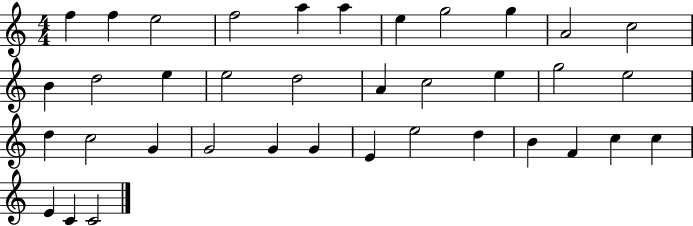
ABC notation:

X:1
T:
M:4/4
L:1/8
K:C
f2 f2 e4 | f4 a2 a2 | e2 g4 g2 | A4 c4 |
B2 d4 e2 | e4 d4 | A2 c4 e2 | g4 e4 |
d2 c4 G2 | G4 G2 G2 | E2 e4 d2 | B2 F2 c2 c2 |
E2 C2 C4 |]